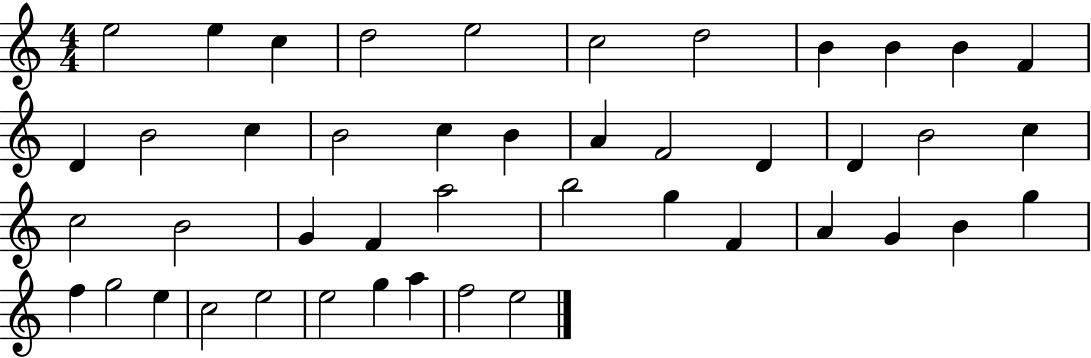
E5/h E5/q C5/q D5/h E5/h C5/h D5/h B4/q B4/q B4/q F4/q D4/q B4/h C5/q B4/h C5/q B4/q A4/q F4/h D4/q D4/q B4/h C5/q C5/h B4/h G4/q F4/q A5/h B5/h G5/q F4/q A4/q G4/q B4/q G5/q F5/q G5/h E5/q C5/h E5/h E5/h G5/q A5/q F5/h E5/h